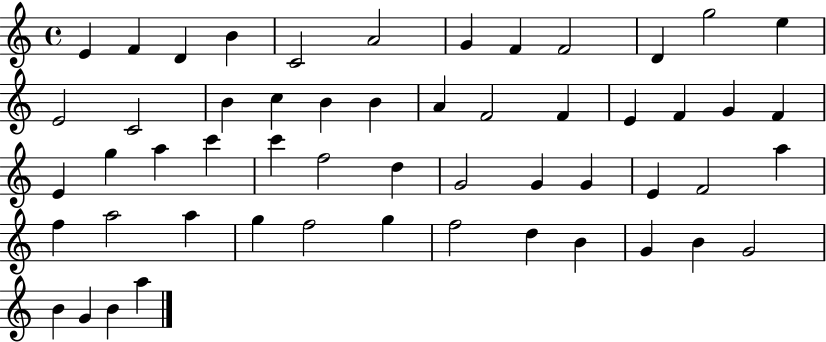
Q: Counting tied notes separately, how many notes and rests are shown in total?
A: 54